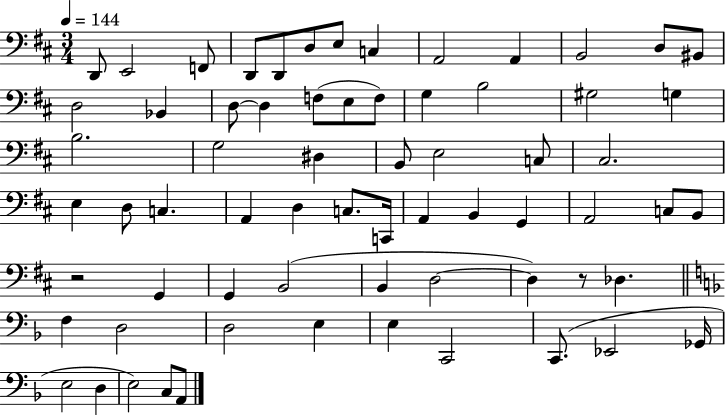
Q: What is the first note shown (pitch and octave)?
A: D2